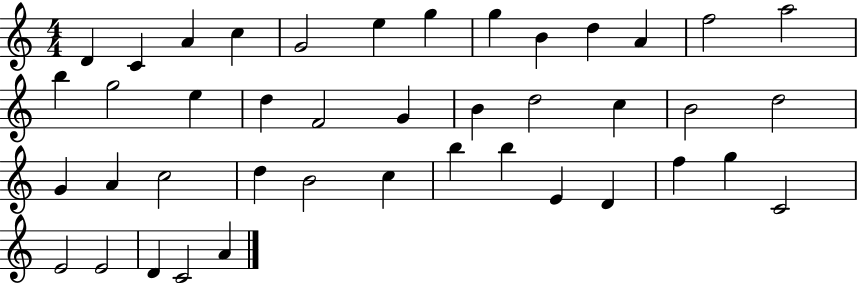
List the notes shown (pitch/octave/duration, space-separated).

D4/q C4/q A4/q C5/q G4/h E5/q G5/q G5/q B4/q D5/q A4/q F5/h A5/h B5/q G5/h E5/q D5/q F4/h G4/q B4/q D5/h C5/q B4/h D5/h G4/q A4/q C5/h D5/q B4/h C5/q B5/q B5/q E4/q D4/q F5/q G5/q C4/h E4/h E4/h D4/q C4/h A4/q